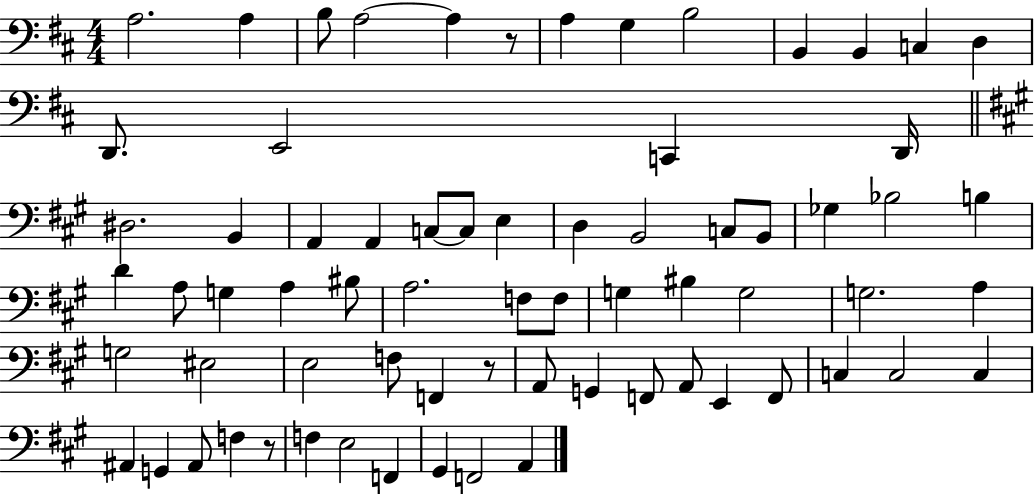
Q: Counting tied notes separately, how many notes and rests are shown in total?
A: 70